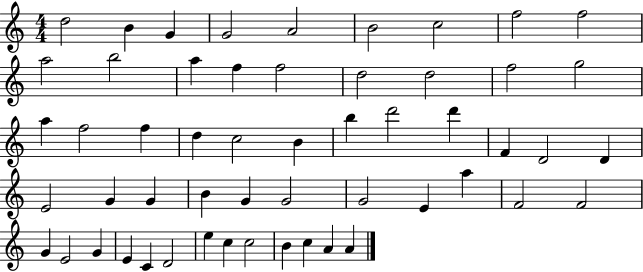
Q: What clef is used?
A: treble